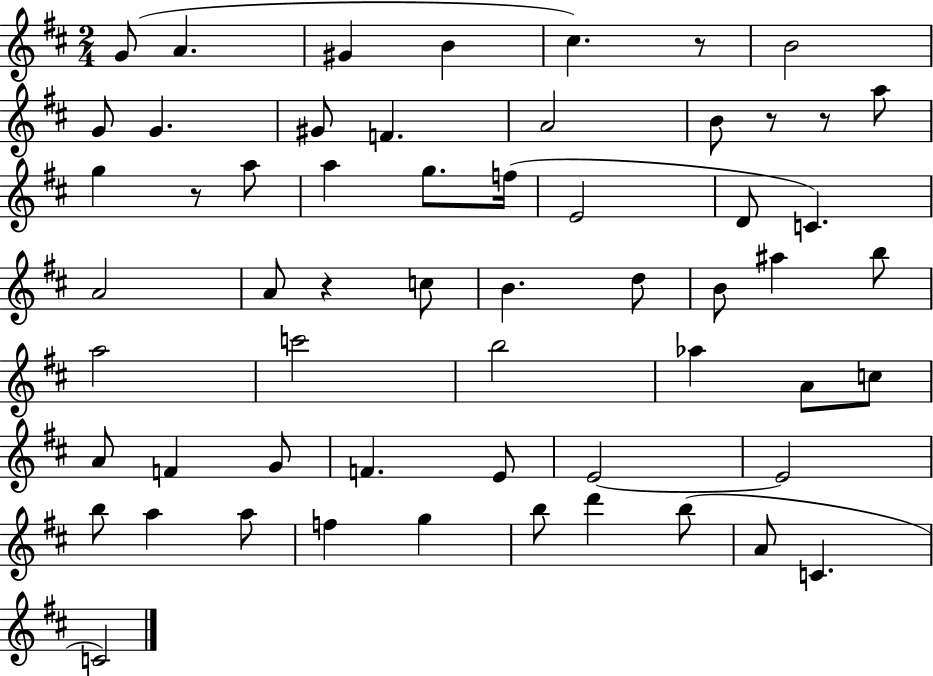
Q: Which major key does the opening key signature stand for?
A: D major